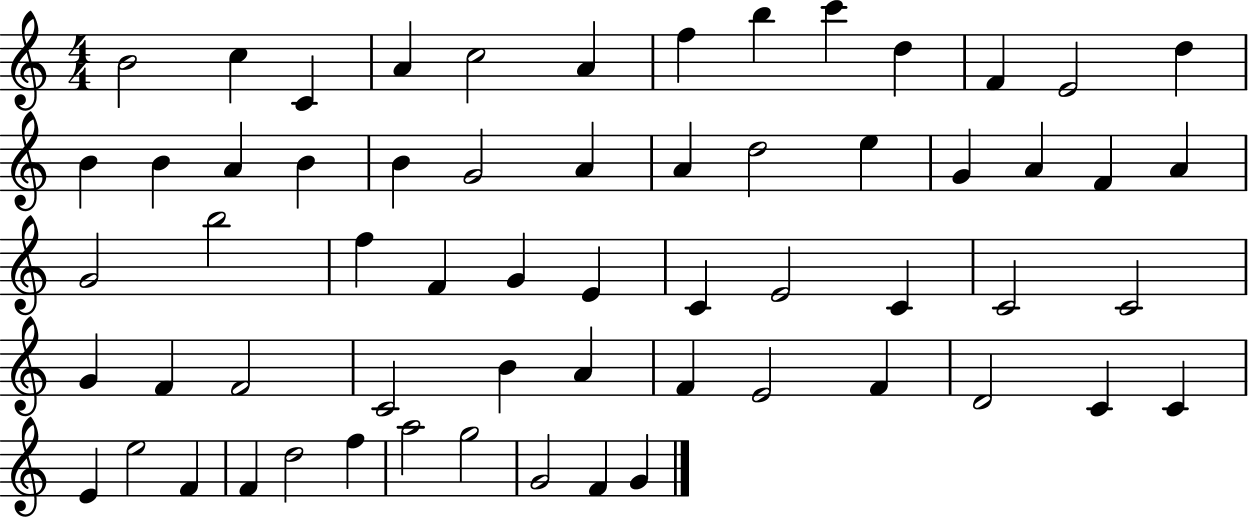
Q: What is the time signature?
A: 4/4